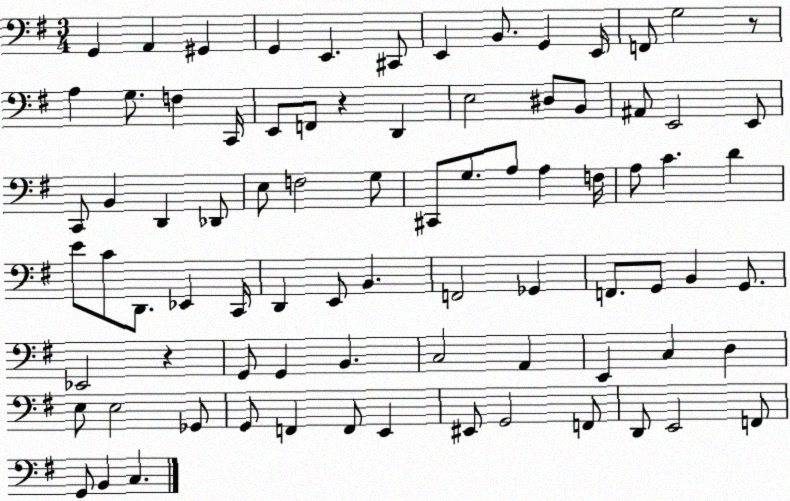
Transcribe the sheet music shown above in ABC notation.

X:1
T:
M:3/4
L:1/8
K:G clef=bass
G,,2 A,,2 ^G,,2 | G,,2 E,,3 ^C,, | E,,2 B,,3/2 G,,2 E,,/2 | =F,, G,4 z |
A,2 G,3/2 =F,2 C,,/2 | E,, =F,, z2 D,,2 | E,4 ^D, B,, | ^A,, E,,4 E,, |
C,, B,,2 D,,2 _D,, | E, =F,4 G, | ^C,, G,3/2 A, A,2 =F,/2 | A, C3 D2 |
E C D,,3/2 _E,,2 C,,/2 | D,,2 E,, B,,3 | =F,,4 _G,,2 | =F,,3/2 G,, B,,2 G,,3/2 |
_E,,4 z2 | G,, G,,2 B,,3 | C,4 A,,2 | E,,2 C,2 D,2 |
E, E,4 _G,, | G,, =F,,2 =F,, E,,2 | ^E,, G,,4 =F,, | D,, E,,4 =F,, |
G,, B,,2 C,3 |]